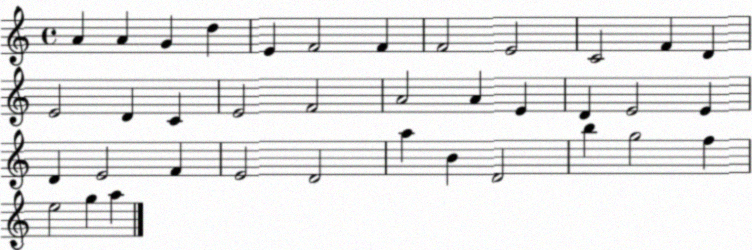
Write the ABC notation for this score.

X:1
T:
M:C
L:1/8
K:C
A2 A2 G2 d2 | E2 F4 F2 | F4 E4 | C4 F2 D2 |
E4 D2 C2 | E4 F4 | A4 A2 E2 | D2 E4 E2 |
D2 E4 F2 | E4 D4 | a2 B2 D4 | b2 g4 f2 |
e4 g2 a2 |]